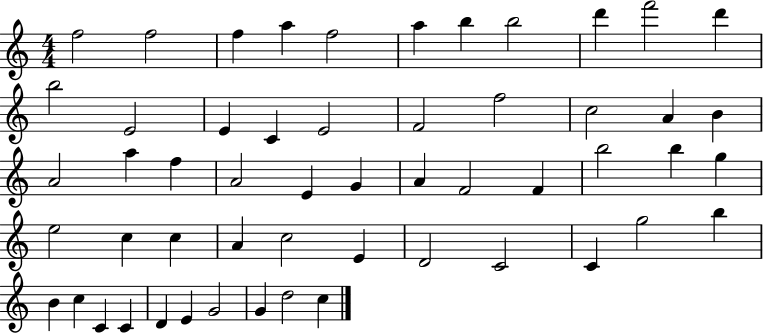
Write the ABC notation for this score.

X:1
T:
M:4/4
L:1/8
K:C
f4 f4 | f2 a2 f4 | a2 b2 b4 | d'2 f'4 d'2 |
b4 E4 | E2 C2 E4 | F4 f4 | c4 A2 B2 |
A4 a2 f2 | A4 E2 G2 | A2 F4 F2 | b4 b2 g2 |
e4 c2 c2 | A2 c4 E2 | D4 C4 | C2 g4 b2 |
B2 c2 C2 C2 | D2 E2 G4 | G2 d4 c2 |]